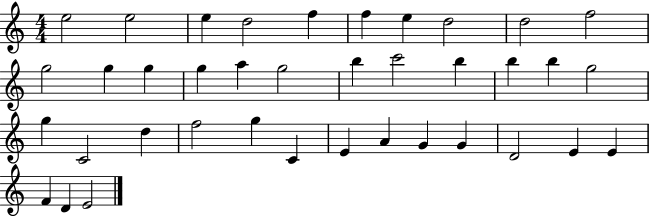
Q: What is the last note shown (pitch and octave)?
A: E4